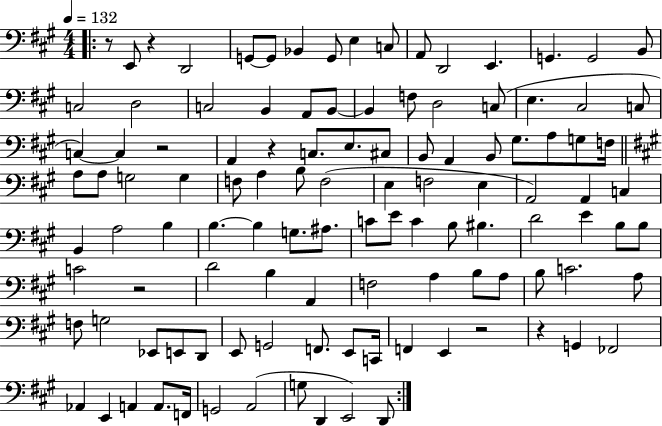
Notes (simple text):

R/e E2/e R/q D2/h G2/e G2/e Bb2/q G2/e E3/q C3/e A2/e D2/h E2/q. G2/q. G2/h B2/e C3/h D3/h C3/h B2/q A2/e B2/e B2/q F3/e D3/h C3/e E3/q. C#3/h C3/e C3/q C3/q R/h A2/q R/q C3/e. E3/e. C#3/e B2/e A2/q B2/e G#3/e. A3/e G3/e F3/s A3/e A3/e G3/h G3/q F3/e A3/q B3/e F3/h E3/q F3/h E3/q A2/h A2/q C3/q B2/q A3/h B3/q B3/q. B3/q G3/e. A#3/e. C4/e E4/e C4/q B3/e B#3/q. D4/h E4/q B3/e B3/e C4/h R/h D4/h B3/q A2/q F3/h A3/q B3/e A3/e B3/e C4/h. A3/e F3/e G3/h Eb2/e E2/e D2/e E2/e G2/h F2/e. E2/e C2/s F2/q E2/q R/h R/q G2/q Fb2/h Ab2/q E2/q A2/q A2/e. F2/s G2/h A2/h G3/e D2/q E2/h D2/e